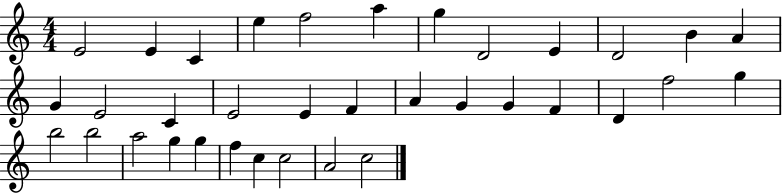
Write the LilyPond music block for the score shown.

{
  \clef treble
  \numericTimeSignature
  \time 4/4
  \key c \major
  e'2 e'4 c'4 | e''4 f''2 a''4 | g''4 d'2 e'4 | d'2 b'4 a'4 | \break g'4 e'2 c'4 | e'2 e'4 f'4 | a'4 g'4 g'4 f'4 | d'4 f''2 g''4 | \break b''2 b''2 | a''2 g''4 g''4 | f''4 c''4 c''2 | a'2 c''2 | \break \bar "|."
}